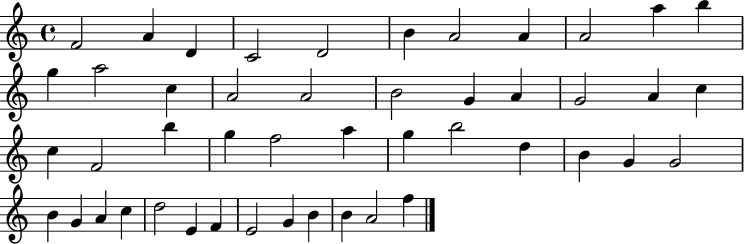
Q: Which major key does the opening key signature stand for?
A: C major